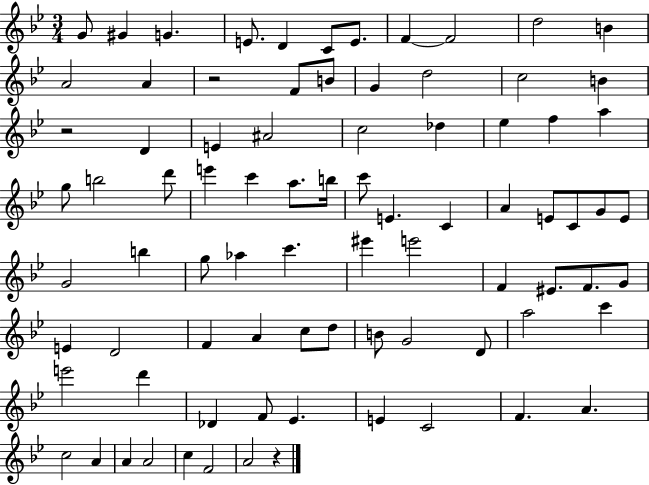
G4/e G#4/q G4/q. E4/e. D4/q C4/e E4/e. F4/q F4/h D5/h B4/q A4/h A4/q R/h F4/e B4/e G4/q D5/h C5/h B4/q R/h D4/q E4/q A#4/h C5/h Db5/q Eb5/q F5/q A5/q G5/e B5/h D6/e E6/q C6/q A5/e. B5/s C6/e E4/q. C4/q A4/q E4/e C4/e G4/e E4/e G4/h B5/q G5/e Ab5/q C6/q. E#6/q E6/h F4/q E#4/e. F4/e. G4/e E4/q D4/h F4/q A4/q C5/e D5/e B4/e G4/h D4/e A5/h C6/q E6/h D6/q Db4/q F4/e Eb4/q. E4/q C4/h F4/q. A4/q. C5/h A4/q A4/q A4/h C5/q F4/h A4/h R/q